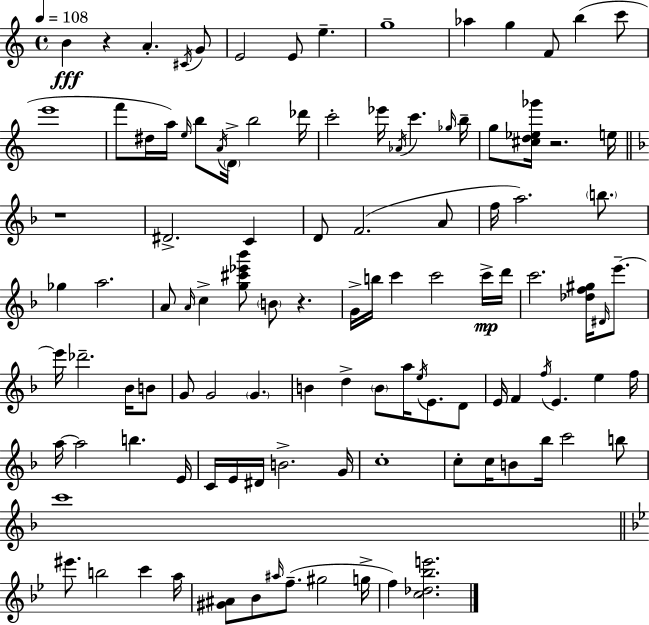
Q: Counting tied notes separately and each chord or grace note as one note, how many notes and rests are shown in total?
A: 110